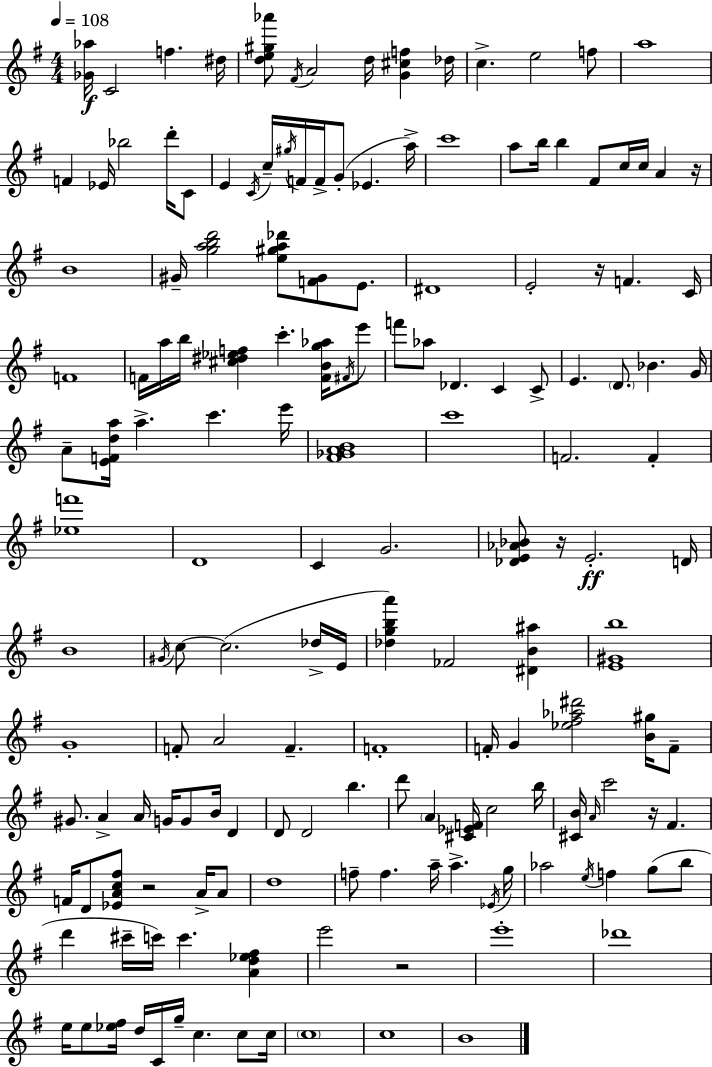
[Gb4,Ab5]/s C4/h F5/q. D#5/s [D5,E5,G#5,Ab6]/e {F#4/s} A4/h D5/s [G4,C#5,F5]/q Db5/s C5/q. E5/h F5/e A5/w F4/q Eb4/s Bb5/h D6/s C4/e E4/q {C4/s} C5/s {G#5/s} F4/s F4/s G4/e Eb4/q. A5/s C6/w A5/e B5/s B5/q F#4/e C5/s C5/s A4/q R/s B4/w G#4/s [G5,A5,B5,D6]/h [E5,G#5,A5,Db6]/e [F4,G#4]/e E4/e. D#4/w E4/h R/s F4/q. C4/s F4/w F4/s A5/s B5/s [C#5,D#5,Eb5,F5]/q C6/q. [F4,B4,G5,Ab5]/s {F#4/s} E6/e F6/e Ab5/e Db4/q. C4/q C4/e E4/q. D4/e. Bb4/q. G4/s A4/e [E4,F4,D5,A5]/s A5/q. C6/q. E6/s [F#4,Gb4,A4,B4]/w C6/w F4/h. F4/q [Eb5,F6]/w D4/w C4/q G4/h. [Db4,E4,Ab4,Bb4]/e R/s E4/h. D4/s B4/w {G#4/s} C5/e C5/h. Db5/s E4/s [Db5,G5,B5,A6]/q Fb4/h [D#4,B4,A#5]/q [E4,G#4,B5]/w G4/w F4/e A4/h F4/q. F4/w F4/s G4/q [Eb5,F#5,Ab5,D#6]/h [B4,G#5]/s F4/e G#4/e. A4/q A4/s G4/s G4/e B4/s D4/q D4/e D4/h B5/q. D6/e A4/q [C#4,Eb4,F4]/s C5/h B5/s [C#4,B4]/s {A4/s} C6/h R/s F#4/q. F4/s D4/e [Eb4,A4,C5,F#5]/e R/h A4/s A4/e D5/w F5/e F5/q. A5/s A5/q. {Eb4/s} G5/s Ab5/h {E5/s} F5/q G5/e B5/e D6/q C#6/s C6/s C6/q. [A4,D5,Eb5,F#5]/q E6/h R/h E6/w Db6/w E5/s E5/e [Eb5,F#5]/s D5/s C4/s G5/s C5/q. C5/e C5/s C5/w C5/w B4/w